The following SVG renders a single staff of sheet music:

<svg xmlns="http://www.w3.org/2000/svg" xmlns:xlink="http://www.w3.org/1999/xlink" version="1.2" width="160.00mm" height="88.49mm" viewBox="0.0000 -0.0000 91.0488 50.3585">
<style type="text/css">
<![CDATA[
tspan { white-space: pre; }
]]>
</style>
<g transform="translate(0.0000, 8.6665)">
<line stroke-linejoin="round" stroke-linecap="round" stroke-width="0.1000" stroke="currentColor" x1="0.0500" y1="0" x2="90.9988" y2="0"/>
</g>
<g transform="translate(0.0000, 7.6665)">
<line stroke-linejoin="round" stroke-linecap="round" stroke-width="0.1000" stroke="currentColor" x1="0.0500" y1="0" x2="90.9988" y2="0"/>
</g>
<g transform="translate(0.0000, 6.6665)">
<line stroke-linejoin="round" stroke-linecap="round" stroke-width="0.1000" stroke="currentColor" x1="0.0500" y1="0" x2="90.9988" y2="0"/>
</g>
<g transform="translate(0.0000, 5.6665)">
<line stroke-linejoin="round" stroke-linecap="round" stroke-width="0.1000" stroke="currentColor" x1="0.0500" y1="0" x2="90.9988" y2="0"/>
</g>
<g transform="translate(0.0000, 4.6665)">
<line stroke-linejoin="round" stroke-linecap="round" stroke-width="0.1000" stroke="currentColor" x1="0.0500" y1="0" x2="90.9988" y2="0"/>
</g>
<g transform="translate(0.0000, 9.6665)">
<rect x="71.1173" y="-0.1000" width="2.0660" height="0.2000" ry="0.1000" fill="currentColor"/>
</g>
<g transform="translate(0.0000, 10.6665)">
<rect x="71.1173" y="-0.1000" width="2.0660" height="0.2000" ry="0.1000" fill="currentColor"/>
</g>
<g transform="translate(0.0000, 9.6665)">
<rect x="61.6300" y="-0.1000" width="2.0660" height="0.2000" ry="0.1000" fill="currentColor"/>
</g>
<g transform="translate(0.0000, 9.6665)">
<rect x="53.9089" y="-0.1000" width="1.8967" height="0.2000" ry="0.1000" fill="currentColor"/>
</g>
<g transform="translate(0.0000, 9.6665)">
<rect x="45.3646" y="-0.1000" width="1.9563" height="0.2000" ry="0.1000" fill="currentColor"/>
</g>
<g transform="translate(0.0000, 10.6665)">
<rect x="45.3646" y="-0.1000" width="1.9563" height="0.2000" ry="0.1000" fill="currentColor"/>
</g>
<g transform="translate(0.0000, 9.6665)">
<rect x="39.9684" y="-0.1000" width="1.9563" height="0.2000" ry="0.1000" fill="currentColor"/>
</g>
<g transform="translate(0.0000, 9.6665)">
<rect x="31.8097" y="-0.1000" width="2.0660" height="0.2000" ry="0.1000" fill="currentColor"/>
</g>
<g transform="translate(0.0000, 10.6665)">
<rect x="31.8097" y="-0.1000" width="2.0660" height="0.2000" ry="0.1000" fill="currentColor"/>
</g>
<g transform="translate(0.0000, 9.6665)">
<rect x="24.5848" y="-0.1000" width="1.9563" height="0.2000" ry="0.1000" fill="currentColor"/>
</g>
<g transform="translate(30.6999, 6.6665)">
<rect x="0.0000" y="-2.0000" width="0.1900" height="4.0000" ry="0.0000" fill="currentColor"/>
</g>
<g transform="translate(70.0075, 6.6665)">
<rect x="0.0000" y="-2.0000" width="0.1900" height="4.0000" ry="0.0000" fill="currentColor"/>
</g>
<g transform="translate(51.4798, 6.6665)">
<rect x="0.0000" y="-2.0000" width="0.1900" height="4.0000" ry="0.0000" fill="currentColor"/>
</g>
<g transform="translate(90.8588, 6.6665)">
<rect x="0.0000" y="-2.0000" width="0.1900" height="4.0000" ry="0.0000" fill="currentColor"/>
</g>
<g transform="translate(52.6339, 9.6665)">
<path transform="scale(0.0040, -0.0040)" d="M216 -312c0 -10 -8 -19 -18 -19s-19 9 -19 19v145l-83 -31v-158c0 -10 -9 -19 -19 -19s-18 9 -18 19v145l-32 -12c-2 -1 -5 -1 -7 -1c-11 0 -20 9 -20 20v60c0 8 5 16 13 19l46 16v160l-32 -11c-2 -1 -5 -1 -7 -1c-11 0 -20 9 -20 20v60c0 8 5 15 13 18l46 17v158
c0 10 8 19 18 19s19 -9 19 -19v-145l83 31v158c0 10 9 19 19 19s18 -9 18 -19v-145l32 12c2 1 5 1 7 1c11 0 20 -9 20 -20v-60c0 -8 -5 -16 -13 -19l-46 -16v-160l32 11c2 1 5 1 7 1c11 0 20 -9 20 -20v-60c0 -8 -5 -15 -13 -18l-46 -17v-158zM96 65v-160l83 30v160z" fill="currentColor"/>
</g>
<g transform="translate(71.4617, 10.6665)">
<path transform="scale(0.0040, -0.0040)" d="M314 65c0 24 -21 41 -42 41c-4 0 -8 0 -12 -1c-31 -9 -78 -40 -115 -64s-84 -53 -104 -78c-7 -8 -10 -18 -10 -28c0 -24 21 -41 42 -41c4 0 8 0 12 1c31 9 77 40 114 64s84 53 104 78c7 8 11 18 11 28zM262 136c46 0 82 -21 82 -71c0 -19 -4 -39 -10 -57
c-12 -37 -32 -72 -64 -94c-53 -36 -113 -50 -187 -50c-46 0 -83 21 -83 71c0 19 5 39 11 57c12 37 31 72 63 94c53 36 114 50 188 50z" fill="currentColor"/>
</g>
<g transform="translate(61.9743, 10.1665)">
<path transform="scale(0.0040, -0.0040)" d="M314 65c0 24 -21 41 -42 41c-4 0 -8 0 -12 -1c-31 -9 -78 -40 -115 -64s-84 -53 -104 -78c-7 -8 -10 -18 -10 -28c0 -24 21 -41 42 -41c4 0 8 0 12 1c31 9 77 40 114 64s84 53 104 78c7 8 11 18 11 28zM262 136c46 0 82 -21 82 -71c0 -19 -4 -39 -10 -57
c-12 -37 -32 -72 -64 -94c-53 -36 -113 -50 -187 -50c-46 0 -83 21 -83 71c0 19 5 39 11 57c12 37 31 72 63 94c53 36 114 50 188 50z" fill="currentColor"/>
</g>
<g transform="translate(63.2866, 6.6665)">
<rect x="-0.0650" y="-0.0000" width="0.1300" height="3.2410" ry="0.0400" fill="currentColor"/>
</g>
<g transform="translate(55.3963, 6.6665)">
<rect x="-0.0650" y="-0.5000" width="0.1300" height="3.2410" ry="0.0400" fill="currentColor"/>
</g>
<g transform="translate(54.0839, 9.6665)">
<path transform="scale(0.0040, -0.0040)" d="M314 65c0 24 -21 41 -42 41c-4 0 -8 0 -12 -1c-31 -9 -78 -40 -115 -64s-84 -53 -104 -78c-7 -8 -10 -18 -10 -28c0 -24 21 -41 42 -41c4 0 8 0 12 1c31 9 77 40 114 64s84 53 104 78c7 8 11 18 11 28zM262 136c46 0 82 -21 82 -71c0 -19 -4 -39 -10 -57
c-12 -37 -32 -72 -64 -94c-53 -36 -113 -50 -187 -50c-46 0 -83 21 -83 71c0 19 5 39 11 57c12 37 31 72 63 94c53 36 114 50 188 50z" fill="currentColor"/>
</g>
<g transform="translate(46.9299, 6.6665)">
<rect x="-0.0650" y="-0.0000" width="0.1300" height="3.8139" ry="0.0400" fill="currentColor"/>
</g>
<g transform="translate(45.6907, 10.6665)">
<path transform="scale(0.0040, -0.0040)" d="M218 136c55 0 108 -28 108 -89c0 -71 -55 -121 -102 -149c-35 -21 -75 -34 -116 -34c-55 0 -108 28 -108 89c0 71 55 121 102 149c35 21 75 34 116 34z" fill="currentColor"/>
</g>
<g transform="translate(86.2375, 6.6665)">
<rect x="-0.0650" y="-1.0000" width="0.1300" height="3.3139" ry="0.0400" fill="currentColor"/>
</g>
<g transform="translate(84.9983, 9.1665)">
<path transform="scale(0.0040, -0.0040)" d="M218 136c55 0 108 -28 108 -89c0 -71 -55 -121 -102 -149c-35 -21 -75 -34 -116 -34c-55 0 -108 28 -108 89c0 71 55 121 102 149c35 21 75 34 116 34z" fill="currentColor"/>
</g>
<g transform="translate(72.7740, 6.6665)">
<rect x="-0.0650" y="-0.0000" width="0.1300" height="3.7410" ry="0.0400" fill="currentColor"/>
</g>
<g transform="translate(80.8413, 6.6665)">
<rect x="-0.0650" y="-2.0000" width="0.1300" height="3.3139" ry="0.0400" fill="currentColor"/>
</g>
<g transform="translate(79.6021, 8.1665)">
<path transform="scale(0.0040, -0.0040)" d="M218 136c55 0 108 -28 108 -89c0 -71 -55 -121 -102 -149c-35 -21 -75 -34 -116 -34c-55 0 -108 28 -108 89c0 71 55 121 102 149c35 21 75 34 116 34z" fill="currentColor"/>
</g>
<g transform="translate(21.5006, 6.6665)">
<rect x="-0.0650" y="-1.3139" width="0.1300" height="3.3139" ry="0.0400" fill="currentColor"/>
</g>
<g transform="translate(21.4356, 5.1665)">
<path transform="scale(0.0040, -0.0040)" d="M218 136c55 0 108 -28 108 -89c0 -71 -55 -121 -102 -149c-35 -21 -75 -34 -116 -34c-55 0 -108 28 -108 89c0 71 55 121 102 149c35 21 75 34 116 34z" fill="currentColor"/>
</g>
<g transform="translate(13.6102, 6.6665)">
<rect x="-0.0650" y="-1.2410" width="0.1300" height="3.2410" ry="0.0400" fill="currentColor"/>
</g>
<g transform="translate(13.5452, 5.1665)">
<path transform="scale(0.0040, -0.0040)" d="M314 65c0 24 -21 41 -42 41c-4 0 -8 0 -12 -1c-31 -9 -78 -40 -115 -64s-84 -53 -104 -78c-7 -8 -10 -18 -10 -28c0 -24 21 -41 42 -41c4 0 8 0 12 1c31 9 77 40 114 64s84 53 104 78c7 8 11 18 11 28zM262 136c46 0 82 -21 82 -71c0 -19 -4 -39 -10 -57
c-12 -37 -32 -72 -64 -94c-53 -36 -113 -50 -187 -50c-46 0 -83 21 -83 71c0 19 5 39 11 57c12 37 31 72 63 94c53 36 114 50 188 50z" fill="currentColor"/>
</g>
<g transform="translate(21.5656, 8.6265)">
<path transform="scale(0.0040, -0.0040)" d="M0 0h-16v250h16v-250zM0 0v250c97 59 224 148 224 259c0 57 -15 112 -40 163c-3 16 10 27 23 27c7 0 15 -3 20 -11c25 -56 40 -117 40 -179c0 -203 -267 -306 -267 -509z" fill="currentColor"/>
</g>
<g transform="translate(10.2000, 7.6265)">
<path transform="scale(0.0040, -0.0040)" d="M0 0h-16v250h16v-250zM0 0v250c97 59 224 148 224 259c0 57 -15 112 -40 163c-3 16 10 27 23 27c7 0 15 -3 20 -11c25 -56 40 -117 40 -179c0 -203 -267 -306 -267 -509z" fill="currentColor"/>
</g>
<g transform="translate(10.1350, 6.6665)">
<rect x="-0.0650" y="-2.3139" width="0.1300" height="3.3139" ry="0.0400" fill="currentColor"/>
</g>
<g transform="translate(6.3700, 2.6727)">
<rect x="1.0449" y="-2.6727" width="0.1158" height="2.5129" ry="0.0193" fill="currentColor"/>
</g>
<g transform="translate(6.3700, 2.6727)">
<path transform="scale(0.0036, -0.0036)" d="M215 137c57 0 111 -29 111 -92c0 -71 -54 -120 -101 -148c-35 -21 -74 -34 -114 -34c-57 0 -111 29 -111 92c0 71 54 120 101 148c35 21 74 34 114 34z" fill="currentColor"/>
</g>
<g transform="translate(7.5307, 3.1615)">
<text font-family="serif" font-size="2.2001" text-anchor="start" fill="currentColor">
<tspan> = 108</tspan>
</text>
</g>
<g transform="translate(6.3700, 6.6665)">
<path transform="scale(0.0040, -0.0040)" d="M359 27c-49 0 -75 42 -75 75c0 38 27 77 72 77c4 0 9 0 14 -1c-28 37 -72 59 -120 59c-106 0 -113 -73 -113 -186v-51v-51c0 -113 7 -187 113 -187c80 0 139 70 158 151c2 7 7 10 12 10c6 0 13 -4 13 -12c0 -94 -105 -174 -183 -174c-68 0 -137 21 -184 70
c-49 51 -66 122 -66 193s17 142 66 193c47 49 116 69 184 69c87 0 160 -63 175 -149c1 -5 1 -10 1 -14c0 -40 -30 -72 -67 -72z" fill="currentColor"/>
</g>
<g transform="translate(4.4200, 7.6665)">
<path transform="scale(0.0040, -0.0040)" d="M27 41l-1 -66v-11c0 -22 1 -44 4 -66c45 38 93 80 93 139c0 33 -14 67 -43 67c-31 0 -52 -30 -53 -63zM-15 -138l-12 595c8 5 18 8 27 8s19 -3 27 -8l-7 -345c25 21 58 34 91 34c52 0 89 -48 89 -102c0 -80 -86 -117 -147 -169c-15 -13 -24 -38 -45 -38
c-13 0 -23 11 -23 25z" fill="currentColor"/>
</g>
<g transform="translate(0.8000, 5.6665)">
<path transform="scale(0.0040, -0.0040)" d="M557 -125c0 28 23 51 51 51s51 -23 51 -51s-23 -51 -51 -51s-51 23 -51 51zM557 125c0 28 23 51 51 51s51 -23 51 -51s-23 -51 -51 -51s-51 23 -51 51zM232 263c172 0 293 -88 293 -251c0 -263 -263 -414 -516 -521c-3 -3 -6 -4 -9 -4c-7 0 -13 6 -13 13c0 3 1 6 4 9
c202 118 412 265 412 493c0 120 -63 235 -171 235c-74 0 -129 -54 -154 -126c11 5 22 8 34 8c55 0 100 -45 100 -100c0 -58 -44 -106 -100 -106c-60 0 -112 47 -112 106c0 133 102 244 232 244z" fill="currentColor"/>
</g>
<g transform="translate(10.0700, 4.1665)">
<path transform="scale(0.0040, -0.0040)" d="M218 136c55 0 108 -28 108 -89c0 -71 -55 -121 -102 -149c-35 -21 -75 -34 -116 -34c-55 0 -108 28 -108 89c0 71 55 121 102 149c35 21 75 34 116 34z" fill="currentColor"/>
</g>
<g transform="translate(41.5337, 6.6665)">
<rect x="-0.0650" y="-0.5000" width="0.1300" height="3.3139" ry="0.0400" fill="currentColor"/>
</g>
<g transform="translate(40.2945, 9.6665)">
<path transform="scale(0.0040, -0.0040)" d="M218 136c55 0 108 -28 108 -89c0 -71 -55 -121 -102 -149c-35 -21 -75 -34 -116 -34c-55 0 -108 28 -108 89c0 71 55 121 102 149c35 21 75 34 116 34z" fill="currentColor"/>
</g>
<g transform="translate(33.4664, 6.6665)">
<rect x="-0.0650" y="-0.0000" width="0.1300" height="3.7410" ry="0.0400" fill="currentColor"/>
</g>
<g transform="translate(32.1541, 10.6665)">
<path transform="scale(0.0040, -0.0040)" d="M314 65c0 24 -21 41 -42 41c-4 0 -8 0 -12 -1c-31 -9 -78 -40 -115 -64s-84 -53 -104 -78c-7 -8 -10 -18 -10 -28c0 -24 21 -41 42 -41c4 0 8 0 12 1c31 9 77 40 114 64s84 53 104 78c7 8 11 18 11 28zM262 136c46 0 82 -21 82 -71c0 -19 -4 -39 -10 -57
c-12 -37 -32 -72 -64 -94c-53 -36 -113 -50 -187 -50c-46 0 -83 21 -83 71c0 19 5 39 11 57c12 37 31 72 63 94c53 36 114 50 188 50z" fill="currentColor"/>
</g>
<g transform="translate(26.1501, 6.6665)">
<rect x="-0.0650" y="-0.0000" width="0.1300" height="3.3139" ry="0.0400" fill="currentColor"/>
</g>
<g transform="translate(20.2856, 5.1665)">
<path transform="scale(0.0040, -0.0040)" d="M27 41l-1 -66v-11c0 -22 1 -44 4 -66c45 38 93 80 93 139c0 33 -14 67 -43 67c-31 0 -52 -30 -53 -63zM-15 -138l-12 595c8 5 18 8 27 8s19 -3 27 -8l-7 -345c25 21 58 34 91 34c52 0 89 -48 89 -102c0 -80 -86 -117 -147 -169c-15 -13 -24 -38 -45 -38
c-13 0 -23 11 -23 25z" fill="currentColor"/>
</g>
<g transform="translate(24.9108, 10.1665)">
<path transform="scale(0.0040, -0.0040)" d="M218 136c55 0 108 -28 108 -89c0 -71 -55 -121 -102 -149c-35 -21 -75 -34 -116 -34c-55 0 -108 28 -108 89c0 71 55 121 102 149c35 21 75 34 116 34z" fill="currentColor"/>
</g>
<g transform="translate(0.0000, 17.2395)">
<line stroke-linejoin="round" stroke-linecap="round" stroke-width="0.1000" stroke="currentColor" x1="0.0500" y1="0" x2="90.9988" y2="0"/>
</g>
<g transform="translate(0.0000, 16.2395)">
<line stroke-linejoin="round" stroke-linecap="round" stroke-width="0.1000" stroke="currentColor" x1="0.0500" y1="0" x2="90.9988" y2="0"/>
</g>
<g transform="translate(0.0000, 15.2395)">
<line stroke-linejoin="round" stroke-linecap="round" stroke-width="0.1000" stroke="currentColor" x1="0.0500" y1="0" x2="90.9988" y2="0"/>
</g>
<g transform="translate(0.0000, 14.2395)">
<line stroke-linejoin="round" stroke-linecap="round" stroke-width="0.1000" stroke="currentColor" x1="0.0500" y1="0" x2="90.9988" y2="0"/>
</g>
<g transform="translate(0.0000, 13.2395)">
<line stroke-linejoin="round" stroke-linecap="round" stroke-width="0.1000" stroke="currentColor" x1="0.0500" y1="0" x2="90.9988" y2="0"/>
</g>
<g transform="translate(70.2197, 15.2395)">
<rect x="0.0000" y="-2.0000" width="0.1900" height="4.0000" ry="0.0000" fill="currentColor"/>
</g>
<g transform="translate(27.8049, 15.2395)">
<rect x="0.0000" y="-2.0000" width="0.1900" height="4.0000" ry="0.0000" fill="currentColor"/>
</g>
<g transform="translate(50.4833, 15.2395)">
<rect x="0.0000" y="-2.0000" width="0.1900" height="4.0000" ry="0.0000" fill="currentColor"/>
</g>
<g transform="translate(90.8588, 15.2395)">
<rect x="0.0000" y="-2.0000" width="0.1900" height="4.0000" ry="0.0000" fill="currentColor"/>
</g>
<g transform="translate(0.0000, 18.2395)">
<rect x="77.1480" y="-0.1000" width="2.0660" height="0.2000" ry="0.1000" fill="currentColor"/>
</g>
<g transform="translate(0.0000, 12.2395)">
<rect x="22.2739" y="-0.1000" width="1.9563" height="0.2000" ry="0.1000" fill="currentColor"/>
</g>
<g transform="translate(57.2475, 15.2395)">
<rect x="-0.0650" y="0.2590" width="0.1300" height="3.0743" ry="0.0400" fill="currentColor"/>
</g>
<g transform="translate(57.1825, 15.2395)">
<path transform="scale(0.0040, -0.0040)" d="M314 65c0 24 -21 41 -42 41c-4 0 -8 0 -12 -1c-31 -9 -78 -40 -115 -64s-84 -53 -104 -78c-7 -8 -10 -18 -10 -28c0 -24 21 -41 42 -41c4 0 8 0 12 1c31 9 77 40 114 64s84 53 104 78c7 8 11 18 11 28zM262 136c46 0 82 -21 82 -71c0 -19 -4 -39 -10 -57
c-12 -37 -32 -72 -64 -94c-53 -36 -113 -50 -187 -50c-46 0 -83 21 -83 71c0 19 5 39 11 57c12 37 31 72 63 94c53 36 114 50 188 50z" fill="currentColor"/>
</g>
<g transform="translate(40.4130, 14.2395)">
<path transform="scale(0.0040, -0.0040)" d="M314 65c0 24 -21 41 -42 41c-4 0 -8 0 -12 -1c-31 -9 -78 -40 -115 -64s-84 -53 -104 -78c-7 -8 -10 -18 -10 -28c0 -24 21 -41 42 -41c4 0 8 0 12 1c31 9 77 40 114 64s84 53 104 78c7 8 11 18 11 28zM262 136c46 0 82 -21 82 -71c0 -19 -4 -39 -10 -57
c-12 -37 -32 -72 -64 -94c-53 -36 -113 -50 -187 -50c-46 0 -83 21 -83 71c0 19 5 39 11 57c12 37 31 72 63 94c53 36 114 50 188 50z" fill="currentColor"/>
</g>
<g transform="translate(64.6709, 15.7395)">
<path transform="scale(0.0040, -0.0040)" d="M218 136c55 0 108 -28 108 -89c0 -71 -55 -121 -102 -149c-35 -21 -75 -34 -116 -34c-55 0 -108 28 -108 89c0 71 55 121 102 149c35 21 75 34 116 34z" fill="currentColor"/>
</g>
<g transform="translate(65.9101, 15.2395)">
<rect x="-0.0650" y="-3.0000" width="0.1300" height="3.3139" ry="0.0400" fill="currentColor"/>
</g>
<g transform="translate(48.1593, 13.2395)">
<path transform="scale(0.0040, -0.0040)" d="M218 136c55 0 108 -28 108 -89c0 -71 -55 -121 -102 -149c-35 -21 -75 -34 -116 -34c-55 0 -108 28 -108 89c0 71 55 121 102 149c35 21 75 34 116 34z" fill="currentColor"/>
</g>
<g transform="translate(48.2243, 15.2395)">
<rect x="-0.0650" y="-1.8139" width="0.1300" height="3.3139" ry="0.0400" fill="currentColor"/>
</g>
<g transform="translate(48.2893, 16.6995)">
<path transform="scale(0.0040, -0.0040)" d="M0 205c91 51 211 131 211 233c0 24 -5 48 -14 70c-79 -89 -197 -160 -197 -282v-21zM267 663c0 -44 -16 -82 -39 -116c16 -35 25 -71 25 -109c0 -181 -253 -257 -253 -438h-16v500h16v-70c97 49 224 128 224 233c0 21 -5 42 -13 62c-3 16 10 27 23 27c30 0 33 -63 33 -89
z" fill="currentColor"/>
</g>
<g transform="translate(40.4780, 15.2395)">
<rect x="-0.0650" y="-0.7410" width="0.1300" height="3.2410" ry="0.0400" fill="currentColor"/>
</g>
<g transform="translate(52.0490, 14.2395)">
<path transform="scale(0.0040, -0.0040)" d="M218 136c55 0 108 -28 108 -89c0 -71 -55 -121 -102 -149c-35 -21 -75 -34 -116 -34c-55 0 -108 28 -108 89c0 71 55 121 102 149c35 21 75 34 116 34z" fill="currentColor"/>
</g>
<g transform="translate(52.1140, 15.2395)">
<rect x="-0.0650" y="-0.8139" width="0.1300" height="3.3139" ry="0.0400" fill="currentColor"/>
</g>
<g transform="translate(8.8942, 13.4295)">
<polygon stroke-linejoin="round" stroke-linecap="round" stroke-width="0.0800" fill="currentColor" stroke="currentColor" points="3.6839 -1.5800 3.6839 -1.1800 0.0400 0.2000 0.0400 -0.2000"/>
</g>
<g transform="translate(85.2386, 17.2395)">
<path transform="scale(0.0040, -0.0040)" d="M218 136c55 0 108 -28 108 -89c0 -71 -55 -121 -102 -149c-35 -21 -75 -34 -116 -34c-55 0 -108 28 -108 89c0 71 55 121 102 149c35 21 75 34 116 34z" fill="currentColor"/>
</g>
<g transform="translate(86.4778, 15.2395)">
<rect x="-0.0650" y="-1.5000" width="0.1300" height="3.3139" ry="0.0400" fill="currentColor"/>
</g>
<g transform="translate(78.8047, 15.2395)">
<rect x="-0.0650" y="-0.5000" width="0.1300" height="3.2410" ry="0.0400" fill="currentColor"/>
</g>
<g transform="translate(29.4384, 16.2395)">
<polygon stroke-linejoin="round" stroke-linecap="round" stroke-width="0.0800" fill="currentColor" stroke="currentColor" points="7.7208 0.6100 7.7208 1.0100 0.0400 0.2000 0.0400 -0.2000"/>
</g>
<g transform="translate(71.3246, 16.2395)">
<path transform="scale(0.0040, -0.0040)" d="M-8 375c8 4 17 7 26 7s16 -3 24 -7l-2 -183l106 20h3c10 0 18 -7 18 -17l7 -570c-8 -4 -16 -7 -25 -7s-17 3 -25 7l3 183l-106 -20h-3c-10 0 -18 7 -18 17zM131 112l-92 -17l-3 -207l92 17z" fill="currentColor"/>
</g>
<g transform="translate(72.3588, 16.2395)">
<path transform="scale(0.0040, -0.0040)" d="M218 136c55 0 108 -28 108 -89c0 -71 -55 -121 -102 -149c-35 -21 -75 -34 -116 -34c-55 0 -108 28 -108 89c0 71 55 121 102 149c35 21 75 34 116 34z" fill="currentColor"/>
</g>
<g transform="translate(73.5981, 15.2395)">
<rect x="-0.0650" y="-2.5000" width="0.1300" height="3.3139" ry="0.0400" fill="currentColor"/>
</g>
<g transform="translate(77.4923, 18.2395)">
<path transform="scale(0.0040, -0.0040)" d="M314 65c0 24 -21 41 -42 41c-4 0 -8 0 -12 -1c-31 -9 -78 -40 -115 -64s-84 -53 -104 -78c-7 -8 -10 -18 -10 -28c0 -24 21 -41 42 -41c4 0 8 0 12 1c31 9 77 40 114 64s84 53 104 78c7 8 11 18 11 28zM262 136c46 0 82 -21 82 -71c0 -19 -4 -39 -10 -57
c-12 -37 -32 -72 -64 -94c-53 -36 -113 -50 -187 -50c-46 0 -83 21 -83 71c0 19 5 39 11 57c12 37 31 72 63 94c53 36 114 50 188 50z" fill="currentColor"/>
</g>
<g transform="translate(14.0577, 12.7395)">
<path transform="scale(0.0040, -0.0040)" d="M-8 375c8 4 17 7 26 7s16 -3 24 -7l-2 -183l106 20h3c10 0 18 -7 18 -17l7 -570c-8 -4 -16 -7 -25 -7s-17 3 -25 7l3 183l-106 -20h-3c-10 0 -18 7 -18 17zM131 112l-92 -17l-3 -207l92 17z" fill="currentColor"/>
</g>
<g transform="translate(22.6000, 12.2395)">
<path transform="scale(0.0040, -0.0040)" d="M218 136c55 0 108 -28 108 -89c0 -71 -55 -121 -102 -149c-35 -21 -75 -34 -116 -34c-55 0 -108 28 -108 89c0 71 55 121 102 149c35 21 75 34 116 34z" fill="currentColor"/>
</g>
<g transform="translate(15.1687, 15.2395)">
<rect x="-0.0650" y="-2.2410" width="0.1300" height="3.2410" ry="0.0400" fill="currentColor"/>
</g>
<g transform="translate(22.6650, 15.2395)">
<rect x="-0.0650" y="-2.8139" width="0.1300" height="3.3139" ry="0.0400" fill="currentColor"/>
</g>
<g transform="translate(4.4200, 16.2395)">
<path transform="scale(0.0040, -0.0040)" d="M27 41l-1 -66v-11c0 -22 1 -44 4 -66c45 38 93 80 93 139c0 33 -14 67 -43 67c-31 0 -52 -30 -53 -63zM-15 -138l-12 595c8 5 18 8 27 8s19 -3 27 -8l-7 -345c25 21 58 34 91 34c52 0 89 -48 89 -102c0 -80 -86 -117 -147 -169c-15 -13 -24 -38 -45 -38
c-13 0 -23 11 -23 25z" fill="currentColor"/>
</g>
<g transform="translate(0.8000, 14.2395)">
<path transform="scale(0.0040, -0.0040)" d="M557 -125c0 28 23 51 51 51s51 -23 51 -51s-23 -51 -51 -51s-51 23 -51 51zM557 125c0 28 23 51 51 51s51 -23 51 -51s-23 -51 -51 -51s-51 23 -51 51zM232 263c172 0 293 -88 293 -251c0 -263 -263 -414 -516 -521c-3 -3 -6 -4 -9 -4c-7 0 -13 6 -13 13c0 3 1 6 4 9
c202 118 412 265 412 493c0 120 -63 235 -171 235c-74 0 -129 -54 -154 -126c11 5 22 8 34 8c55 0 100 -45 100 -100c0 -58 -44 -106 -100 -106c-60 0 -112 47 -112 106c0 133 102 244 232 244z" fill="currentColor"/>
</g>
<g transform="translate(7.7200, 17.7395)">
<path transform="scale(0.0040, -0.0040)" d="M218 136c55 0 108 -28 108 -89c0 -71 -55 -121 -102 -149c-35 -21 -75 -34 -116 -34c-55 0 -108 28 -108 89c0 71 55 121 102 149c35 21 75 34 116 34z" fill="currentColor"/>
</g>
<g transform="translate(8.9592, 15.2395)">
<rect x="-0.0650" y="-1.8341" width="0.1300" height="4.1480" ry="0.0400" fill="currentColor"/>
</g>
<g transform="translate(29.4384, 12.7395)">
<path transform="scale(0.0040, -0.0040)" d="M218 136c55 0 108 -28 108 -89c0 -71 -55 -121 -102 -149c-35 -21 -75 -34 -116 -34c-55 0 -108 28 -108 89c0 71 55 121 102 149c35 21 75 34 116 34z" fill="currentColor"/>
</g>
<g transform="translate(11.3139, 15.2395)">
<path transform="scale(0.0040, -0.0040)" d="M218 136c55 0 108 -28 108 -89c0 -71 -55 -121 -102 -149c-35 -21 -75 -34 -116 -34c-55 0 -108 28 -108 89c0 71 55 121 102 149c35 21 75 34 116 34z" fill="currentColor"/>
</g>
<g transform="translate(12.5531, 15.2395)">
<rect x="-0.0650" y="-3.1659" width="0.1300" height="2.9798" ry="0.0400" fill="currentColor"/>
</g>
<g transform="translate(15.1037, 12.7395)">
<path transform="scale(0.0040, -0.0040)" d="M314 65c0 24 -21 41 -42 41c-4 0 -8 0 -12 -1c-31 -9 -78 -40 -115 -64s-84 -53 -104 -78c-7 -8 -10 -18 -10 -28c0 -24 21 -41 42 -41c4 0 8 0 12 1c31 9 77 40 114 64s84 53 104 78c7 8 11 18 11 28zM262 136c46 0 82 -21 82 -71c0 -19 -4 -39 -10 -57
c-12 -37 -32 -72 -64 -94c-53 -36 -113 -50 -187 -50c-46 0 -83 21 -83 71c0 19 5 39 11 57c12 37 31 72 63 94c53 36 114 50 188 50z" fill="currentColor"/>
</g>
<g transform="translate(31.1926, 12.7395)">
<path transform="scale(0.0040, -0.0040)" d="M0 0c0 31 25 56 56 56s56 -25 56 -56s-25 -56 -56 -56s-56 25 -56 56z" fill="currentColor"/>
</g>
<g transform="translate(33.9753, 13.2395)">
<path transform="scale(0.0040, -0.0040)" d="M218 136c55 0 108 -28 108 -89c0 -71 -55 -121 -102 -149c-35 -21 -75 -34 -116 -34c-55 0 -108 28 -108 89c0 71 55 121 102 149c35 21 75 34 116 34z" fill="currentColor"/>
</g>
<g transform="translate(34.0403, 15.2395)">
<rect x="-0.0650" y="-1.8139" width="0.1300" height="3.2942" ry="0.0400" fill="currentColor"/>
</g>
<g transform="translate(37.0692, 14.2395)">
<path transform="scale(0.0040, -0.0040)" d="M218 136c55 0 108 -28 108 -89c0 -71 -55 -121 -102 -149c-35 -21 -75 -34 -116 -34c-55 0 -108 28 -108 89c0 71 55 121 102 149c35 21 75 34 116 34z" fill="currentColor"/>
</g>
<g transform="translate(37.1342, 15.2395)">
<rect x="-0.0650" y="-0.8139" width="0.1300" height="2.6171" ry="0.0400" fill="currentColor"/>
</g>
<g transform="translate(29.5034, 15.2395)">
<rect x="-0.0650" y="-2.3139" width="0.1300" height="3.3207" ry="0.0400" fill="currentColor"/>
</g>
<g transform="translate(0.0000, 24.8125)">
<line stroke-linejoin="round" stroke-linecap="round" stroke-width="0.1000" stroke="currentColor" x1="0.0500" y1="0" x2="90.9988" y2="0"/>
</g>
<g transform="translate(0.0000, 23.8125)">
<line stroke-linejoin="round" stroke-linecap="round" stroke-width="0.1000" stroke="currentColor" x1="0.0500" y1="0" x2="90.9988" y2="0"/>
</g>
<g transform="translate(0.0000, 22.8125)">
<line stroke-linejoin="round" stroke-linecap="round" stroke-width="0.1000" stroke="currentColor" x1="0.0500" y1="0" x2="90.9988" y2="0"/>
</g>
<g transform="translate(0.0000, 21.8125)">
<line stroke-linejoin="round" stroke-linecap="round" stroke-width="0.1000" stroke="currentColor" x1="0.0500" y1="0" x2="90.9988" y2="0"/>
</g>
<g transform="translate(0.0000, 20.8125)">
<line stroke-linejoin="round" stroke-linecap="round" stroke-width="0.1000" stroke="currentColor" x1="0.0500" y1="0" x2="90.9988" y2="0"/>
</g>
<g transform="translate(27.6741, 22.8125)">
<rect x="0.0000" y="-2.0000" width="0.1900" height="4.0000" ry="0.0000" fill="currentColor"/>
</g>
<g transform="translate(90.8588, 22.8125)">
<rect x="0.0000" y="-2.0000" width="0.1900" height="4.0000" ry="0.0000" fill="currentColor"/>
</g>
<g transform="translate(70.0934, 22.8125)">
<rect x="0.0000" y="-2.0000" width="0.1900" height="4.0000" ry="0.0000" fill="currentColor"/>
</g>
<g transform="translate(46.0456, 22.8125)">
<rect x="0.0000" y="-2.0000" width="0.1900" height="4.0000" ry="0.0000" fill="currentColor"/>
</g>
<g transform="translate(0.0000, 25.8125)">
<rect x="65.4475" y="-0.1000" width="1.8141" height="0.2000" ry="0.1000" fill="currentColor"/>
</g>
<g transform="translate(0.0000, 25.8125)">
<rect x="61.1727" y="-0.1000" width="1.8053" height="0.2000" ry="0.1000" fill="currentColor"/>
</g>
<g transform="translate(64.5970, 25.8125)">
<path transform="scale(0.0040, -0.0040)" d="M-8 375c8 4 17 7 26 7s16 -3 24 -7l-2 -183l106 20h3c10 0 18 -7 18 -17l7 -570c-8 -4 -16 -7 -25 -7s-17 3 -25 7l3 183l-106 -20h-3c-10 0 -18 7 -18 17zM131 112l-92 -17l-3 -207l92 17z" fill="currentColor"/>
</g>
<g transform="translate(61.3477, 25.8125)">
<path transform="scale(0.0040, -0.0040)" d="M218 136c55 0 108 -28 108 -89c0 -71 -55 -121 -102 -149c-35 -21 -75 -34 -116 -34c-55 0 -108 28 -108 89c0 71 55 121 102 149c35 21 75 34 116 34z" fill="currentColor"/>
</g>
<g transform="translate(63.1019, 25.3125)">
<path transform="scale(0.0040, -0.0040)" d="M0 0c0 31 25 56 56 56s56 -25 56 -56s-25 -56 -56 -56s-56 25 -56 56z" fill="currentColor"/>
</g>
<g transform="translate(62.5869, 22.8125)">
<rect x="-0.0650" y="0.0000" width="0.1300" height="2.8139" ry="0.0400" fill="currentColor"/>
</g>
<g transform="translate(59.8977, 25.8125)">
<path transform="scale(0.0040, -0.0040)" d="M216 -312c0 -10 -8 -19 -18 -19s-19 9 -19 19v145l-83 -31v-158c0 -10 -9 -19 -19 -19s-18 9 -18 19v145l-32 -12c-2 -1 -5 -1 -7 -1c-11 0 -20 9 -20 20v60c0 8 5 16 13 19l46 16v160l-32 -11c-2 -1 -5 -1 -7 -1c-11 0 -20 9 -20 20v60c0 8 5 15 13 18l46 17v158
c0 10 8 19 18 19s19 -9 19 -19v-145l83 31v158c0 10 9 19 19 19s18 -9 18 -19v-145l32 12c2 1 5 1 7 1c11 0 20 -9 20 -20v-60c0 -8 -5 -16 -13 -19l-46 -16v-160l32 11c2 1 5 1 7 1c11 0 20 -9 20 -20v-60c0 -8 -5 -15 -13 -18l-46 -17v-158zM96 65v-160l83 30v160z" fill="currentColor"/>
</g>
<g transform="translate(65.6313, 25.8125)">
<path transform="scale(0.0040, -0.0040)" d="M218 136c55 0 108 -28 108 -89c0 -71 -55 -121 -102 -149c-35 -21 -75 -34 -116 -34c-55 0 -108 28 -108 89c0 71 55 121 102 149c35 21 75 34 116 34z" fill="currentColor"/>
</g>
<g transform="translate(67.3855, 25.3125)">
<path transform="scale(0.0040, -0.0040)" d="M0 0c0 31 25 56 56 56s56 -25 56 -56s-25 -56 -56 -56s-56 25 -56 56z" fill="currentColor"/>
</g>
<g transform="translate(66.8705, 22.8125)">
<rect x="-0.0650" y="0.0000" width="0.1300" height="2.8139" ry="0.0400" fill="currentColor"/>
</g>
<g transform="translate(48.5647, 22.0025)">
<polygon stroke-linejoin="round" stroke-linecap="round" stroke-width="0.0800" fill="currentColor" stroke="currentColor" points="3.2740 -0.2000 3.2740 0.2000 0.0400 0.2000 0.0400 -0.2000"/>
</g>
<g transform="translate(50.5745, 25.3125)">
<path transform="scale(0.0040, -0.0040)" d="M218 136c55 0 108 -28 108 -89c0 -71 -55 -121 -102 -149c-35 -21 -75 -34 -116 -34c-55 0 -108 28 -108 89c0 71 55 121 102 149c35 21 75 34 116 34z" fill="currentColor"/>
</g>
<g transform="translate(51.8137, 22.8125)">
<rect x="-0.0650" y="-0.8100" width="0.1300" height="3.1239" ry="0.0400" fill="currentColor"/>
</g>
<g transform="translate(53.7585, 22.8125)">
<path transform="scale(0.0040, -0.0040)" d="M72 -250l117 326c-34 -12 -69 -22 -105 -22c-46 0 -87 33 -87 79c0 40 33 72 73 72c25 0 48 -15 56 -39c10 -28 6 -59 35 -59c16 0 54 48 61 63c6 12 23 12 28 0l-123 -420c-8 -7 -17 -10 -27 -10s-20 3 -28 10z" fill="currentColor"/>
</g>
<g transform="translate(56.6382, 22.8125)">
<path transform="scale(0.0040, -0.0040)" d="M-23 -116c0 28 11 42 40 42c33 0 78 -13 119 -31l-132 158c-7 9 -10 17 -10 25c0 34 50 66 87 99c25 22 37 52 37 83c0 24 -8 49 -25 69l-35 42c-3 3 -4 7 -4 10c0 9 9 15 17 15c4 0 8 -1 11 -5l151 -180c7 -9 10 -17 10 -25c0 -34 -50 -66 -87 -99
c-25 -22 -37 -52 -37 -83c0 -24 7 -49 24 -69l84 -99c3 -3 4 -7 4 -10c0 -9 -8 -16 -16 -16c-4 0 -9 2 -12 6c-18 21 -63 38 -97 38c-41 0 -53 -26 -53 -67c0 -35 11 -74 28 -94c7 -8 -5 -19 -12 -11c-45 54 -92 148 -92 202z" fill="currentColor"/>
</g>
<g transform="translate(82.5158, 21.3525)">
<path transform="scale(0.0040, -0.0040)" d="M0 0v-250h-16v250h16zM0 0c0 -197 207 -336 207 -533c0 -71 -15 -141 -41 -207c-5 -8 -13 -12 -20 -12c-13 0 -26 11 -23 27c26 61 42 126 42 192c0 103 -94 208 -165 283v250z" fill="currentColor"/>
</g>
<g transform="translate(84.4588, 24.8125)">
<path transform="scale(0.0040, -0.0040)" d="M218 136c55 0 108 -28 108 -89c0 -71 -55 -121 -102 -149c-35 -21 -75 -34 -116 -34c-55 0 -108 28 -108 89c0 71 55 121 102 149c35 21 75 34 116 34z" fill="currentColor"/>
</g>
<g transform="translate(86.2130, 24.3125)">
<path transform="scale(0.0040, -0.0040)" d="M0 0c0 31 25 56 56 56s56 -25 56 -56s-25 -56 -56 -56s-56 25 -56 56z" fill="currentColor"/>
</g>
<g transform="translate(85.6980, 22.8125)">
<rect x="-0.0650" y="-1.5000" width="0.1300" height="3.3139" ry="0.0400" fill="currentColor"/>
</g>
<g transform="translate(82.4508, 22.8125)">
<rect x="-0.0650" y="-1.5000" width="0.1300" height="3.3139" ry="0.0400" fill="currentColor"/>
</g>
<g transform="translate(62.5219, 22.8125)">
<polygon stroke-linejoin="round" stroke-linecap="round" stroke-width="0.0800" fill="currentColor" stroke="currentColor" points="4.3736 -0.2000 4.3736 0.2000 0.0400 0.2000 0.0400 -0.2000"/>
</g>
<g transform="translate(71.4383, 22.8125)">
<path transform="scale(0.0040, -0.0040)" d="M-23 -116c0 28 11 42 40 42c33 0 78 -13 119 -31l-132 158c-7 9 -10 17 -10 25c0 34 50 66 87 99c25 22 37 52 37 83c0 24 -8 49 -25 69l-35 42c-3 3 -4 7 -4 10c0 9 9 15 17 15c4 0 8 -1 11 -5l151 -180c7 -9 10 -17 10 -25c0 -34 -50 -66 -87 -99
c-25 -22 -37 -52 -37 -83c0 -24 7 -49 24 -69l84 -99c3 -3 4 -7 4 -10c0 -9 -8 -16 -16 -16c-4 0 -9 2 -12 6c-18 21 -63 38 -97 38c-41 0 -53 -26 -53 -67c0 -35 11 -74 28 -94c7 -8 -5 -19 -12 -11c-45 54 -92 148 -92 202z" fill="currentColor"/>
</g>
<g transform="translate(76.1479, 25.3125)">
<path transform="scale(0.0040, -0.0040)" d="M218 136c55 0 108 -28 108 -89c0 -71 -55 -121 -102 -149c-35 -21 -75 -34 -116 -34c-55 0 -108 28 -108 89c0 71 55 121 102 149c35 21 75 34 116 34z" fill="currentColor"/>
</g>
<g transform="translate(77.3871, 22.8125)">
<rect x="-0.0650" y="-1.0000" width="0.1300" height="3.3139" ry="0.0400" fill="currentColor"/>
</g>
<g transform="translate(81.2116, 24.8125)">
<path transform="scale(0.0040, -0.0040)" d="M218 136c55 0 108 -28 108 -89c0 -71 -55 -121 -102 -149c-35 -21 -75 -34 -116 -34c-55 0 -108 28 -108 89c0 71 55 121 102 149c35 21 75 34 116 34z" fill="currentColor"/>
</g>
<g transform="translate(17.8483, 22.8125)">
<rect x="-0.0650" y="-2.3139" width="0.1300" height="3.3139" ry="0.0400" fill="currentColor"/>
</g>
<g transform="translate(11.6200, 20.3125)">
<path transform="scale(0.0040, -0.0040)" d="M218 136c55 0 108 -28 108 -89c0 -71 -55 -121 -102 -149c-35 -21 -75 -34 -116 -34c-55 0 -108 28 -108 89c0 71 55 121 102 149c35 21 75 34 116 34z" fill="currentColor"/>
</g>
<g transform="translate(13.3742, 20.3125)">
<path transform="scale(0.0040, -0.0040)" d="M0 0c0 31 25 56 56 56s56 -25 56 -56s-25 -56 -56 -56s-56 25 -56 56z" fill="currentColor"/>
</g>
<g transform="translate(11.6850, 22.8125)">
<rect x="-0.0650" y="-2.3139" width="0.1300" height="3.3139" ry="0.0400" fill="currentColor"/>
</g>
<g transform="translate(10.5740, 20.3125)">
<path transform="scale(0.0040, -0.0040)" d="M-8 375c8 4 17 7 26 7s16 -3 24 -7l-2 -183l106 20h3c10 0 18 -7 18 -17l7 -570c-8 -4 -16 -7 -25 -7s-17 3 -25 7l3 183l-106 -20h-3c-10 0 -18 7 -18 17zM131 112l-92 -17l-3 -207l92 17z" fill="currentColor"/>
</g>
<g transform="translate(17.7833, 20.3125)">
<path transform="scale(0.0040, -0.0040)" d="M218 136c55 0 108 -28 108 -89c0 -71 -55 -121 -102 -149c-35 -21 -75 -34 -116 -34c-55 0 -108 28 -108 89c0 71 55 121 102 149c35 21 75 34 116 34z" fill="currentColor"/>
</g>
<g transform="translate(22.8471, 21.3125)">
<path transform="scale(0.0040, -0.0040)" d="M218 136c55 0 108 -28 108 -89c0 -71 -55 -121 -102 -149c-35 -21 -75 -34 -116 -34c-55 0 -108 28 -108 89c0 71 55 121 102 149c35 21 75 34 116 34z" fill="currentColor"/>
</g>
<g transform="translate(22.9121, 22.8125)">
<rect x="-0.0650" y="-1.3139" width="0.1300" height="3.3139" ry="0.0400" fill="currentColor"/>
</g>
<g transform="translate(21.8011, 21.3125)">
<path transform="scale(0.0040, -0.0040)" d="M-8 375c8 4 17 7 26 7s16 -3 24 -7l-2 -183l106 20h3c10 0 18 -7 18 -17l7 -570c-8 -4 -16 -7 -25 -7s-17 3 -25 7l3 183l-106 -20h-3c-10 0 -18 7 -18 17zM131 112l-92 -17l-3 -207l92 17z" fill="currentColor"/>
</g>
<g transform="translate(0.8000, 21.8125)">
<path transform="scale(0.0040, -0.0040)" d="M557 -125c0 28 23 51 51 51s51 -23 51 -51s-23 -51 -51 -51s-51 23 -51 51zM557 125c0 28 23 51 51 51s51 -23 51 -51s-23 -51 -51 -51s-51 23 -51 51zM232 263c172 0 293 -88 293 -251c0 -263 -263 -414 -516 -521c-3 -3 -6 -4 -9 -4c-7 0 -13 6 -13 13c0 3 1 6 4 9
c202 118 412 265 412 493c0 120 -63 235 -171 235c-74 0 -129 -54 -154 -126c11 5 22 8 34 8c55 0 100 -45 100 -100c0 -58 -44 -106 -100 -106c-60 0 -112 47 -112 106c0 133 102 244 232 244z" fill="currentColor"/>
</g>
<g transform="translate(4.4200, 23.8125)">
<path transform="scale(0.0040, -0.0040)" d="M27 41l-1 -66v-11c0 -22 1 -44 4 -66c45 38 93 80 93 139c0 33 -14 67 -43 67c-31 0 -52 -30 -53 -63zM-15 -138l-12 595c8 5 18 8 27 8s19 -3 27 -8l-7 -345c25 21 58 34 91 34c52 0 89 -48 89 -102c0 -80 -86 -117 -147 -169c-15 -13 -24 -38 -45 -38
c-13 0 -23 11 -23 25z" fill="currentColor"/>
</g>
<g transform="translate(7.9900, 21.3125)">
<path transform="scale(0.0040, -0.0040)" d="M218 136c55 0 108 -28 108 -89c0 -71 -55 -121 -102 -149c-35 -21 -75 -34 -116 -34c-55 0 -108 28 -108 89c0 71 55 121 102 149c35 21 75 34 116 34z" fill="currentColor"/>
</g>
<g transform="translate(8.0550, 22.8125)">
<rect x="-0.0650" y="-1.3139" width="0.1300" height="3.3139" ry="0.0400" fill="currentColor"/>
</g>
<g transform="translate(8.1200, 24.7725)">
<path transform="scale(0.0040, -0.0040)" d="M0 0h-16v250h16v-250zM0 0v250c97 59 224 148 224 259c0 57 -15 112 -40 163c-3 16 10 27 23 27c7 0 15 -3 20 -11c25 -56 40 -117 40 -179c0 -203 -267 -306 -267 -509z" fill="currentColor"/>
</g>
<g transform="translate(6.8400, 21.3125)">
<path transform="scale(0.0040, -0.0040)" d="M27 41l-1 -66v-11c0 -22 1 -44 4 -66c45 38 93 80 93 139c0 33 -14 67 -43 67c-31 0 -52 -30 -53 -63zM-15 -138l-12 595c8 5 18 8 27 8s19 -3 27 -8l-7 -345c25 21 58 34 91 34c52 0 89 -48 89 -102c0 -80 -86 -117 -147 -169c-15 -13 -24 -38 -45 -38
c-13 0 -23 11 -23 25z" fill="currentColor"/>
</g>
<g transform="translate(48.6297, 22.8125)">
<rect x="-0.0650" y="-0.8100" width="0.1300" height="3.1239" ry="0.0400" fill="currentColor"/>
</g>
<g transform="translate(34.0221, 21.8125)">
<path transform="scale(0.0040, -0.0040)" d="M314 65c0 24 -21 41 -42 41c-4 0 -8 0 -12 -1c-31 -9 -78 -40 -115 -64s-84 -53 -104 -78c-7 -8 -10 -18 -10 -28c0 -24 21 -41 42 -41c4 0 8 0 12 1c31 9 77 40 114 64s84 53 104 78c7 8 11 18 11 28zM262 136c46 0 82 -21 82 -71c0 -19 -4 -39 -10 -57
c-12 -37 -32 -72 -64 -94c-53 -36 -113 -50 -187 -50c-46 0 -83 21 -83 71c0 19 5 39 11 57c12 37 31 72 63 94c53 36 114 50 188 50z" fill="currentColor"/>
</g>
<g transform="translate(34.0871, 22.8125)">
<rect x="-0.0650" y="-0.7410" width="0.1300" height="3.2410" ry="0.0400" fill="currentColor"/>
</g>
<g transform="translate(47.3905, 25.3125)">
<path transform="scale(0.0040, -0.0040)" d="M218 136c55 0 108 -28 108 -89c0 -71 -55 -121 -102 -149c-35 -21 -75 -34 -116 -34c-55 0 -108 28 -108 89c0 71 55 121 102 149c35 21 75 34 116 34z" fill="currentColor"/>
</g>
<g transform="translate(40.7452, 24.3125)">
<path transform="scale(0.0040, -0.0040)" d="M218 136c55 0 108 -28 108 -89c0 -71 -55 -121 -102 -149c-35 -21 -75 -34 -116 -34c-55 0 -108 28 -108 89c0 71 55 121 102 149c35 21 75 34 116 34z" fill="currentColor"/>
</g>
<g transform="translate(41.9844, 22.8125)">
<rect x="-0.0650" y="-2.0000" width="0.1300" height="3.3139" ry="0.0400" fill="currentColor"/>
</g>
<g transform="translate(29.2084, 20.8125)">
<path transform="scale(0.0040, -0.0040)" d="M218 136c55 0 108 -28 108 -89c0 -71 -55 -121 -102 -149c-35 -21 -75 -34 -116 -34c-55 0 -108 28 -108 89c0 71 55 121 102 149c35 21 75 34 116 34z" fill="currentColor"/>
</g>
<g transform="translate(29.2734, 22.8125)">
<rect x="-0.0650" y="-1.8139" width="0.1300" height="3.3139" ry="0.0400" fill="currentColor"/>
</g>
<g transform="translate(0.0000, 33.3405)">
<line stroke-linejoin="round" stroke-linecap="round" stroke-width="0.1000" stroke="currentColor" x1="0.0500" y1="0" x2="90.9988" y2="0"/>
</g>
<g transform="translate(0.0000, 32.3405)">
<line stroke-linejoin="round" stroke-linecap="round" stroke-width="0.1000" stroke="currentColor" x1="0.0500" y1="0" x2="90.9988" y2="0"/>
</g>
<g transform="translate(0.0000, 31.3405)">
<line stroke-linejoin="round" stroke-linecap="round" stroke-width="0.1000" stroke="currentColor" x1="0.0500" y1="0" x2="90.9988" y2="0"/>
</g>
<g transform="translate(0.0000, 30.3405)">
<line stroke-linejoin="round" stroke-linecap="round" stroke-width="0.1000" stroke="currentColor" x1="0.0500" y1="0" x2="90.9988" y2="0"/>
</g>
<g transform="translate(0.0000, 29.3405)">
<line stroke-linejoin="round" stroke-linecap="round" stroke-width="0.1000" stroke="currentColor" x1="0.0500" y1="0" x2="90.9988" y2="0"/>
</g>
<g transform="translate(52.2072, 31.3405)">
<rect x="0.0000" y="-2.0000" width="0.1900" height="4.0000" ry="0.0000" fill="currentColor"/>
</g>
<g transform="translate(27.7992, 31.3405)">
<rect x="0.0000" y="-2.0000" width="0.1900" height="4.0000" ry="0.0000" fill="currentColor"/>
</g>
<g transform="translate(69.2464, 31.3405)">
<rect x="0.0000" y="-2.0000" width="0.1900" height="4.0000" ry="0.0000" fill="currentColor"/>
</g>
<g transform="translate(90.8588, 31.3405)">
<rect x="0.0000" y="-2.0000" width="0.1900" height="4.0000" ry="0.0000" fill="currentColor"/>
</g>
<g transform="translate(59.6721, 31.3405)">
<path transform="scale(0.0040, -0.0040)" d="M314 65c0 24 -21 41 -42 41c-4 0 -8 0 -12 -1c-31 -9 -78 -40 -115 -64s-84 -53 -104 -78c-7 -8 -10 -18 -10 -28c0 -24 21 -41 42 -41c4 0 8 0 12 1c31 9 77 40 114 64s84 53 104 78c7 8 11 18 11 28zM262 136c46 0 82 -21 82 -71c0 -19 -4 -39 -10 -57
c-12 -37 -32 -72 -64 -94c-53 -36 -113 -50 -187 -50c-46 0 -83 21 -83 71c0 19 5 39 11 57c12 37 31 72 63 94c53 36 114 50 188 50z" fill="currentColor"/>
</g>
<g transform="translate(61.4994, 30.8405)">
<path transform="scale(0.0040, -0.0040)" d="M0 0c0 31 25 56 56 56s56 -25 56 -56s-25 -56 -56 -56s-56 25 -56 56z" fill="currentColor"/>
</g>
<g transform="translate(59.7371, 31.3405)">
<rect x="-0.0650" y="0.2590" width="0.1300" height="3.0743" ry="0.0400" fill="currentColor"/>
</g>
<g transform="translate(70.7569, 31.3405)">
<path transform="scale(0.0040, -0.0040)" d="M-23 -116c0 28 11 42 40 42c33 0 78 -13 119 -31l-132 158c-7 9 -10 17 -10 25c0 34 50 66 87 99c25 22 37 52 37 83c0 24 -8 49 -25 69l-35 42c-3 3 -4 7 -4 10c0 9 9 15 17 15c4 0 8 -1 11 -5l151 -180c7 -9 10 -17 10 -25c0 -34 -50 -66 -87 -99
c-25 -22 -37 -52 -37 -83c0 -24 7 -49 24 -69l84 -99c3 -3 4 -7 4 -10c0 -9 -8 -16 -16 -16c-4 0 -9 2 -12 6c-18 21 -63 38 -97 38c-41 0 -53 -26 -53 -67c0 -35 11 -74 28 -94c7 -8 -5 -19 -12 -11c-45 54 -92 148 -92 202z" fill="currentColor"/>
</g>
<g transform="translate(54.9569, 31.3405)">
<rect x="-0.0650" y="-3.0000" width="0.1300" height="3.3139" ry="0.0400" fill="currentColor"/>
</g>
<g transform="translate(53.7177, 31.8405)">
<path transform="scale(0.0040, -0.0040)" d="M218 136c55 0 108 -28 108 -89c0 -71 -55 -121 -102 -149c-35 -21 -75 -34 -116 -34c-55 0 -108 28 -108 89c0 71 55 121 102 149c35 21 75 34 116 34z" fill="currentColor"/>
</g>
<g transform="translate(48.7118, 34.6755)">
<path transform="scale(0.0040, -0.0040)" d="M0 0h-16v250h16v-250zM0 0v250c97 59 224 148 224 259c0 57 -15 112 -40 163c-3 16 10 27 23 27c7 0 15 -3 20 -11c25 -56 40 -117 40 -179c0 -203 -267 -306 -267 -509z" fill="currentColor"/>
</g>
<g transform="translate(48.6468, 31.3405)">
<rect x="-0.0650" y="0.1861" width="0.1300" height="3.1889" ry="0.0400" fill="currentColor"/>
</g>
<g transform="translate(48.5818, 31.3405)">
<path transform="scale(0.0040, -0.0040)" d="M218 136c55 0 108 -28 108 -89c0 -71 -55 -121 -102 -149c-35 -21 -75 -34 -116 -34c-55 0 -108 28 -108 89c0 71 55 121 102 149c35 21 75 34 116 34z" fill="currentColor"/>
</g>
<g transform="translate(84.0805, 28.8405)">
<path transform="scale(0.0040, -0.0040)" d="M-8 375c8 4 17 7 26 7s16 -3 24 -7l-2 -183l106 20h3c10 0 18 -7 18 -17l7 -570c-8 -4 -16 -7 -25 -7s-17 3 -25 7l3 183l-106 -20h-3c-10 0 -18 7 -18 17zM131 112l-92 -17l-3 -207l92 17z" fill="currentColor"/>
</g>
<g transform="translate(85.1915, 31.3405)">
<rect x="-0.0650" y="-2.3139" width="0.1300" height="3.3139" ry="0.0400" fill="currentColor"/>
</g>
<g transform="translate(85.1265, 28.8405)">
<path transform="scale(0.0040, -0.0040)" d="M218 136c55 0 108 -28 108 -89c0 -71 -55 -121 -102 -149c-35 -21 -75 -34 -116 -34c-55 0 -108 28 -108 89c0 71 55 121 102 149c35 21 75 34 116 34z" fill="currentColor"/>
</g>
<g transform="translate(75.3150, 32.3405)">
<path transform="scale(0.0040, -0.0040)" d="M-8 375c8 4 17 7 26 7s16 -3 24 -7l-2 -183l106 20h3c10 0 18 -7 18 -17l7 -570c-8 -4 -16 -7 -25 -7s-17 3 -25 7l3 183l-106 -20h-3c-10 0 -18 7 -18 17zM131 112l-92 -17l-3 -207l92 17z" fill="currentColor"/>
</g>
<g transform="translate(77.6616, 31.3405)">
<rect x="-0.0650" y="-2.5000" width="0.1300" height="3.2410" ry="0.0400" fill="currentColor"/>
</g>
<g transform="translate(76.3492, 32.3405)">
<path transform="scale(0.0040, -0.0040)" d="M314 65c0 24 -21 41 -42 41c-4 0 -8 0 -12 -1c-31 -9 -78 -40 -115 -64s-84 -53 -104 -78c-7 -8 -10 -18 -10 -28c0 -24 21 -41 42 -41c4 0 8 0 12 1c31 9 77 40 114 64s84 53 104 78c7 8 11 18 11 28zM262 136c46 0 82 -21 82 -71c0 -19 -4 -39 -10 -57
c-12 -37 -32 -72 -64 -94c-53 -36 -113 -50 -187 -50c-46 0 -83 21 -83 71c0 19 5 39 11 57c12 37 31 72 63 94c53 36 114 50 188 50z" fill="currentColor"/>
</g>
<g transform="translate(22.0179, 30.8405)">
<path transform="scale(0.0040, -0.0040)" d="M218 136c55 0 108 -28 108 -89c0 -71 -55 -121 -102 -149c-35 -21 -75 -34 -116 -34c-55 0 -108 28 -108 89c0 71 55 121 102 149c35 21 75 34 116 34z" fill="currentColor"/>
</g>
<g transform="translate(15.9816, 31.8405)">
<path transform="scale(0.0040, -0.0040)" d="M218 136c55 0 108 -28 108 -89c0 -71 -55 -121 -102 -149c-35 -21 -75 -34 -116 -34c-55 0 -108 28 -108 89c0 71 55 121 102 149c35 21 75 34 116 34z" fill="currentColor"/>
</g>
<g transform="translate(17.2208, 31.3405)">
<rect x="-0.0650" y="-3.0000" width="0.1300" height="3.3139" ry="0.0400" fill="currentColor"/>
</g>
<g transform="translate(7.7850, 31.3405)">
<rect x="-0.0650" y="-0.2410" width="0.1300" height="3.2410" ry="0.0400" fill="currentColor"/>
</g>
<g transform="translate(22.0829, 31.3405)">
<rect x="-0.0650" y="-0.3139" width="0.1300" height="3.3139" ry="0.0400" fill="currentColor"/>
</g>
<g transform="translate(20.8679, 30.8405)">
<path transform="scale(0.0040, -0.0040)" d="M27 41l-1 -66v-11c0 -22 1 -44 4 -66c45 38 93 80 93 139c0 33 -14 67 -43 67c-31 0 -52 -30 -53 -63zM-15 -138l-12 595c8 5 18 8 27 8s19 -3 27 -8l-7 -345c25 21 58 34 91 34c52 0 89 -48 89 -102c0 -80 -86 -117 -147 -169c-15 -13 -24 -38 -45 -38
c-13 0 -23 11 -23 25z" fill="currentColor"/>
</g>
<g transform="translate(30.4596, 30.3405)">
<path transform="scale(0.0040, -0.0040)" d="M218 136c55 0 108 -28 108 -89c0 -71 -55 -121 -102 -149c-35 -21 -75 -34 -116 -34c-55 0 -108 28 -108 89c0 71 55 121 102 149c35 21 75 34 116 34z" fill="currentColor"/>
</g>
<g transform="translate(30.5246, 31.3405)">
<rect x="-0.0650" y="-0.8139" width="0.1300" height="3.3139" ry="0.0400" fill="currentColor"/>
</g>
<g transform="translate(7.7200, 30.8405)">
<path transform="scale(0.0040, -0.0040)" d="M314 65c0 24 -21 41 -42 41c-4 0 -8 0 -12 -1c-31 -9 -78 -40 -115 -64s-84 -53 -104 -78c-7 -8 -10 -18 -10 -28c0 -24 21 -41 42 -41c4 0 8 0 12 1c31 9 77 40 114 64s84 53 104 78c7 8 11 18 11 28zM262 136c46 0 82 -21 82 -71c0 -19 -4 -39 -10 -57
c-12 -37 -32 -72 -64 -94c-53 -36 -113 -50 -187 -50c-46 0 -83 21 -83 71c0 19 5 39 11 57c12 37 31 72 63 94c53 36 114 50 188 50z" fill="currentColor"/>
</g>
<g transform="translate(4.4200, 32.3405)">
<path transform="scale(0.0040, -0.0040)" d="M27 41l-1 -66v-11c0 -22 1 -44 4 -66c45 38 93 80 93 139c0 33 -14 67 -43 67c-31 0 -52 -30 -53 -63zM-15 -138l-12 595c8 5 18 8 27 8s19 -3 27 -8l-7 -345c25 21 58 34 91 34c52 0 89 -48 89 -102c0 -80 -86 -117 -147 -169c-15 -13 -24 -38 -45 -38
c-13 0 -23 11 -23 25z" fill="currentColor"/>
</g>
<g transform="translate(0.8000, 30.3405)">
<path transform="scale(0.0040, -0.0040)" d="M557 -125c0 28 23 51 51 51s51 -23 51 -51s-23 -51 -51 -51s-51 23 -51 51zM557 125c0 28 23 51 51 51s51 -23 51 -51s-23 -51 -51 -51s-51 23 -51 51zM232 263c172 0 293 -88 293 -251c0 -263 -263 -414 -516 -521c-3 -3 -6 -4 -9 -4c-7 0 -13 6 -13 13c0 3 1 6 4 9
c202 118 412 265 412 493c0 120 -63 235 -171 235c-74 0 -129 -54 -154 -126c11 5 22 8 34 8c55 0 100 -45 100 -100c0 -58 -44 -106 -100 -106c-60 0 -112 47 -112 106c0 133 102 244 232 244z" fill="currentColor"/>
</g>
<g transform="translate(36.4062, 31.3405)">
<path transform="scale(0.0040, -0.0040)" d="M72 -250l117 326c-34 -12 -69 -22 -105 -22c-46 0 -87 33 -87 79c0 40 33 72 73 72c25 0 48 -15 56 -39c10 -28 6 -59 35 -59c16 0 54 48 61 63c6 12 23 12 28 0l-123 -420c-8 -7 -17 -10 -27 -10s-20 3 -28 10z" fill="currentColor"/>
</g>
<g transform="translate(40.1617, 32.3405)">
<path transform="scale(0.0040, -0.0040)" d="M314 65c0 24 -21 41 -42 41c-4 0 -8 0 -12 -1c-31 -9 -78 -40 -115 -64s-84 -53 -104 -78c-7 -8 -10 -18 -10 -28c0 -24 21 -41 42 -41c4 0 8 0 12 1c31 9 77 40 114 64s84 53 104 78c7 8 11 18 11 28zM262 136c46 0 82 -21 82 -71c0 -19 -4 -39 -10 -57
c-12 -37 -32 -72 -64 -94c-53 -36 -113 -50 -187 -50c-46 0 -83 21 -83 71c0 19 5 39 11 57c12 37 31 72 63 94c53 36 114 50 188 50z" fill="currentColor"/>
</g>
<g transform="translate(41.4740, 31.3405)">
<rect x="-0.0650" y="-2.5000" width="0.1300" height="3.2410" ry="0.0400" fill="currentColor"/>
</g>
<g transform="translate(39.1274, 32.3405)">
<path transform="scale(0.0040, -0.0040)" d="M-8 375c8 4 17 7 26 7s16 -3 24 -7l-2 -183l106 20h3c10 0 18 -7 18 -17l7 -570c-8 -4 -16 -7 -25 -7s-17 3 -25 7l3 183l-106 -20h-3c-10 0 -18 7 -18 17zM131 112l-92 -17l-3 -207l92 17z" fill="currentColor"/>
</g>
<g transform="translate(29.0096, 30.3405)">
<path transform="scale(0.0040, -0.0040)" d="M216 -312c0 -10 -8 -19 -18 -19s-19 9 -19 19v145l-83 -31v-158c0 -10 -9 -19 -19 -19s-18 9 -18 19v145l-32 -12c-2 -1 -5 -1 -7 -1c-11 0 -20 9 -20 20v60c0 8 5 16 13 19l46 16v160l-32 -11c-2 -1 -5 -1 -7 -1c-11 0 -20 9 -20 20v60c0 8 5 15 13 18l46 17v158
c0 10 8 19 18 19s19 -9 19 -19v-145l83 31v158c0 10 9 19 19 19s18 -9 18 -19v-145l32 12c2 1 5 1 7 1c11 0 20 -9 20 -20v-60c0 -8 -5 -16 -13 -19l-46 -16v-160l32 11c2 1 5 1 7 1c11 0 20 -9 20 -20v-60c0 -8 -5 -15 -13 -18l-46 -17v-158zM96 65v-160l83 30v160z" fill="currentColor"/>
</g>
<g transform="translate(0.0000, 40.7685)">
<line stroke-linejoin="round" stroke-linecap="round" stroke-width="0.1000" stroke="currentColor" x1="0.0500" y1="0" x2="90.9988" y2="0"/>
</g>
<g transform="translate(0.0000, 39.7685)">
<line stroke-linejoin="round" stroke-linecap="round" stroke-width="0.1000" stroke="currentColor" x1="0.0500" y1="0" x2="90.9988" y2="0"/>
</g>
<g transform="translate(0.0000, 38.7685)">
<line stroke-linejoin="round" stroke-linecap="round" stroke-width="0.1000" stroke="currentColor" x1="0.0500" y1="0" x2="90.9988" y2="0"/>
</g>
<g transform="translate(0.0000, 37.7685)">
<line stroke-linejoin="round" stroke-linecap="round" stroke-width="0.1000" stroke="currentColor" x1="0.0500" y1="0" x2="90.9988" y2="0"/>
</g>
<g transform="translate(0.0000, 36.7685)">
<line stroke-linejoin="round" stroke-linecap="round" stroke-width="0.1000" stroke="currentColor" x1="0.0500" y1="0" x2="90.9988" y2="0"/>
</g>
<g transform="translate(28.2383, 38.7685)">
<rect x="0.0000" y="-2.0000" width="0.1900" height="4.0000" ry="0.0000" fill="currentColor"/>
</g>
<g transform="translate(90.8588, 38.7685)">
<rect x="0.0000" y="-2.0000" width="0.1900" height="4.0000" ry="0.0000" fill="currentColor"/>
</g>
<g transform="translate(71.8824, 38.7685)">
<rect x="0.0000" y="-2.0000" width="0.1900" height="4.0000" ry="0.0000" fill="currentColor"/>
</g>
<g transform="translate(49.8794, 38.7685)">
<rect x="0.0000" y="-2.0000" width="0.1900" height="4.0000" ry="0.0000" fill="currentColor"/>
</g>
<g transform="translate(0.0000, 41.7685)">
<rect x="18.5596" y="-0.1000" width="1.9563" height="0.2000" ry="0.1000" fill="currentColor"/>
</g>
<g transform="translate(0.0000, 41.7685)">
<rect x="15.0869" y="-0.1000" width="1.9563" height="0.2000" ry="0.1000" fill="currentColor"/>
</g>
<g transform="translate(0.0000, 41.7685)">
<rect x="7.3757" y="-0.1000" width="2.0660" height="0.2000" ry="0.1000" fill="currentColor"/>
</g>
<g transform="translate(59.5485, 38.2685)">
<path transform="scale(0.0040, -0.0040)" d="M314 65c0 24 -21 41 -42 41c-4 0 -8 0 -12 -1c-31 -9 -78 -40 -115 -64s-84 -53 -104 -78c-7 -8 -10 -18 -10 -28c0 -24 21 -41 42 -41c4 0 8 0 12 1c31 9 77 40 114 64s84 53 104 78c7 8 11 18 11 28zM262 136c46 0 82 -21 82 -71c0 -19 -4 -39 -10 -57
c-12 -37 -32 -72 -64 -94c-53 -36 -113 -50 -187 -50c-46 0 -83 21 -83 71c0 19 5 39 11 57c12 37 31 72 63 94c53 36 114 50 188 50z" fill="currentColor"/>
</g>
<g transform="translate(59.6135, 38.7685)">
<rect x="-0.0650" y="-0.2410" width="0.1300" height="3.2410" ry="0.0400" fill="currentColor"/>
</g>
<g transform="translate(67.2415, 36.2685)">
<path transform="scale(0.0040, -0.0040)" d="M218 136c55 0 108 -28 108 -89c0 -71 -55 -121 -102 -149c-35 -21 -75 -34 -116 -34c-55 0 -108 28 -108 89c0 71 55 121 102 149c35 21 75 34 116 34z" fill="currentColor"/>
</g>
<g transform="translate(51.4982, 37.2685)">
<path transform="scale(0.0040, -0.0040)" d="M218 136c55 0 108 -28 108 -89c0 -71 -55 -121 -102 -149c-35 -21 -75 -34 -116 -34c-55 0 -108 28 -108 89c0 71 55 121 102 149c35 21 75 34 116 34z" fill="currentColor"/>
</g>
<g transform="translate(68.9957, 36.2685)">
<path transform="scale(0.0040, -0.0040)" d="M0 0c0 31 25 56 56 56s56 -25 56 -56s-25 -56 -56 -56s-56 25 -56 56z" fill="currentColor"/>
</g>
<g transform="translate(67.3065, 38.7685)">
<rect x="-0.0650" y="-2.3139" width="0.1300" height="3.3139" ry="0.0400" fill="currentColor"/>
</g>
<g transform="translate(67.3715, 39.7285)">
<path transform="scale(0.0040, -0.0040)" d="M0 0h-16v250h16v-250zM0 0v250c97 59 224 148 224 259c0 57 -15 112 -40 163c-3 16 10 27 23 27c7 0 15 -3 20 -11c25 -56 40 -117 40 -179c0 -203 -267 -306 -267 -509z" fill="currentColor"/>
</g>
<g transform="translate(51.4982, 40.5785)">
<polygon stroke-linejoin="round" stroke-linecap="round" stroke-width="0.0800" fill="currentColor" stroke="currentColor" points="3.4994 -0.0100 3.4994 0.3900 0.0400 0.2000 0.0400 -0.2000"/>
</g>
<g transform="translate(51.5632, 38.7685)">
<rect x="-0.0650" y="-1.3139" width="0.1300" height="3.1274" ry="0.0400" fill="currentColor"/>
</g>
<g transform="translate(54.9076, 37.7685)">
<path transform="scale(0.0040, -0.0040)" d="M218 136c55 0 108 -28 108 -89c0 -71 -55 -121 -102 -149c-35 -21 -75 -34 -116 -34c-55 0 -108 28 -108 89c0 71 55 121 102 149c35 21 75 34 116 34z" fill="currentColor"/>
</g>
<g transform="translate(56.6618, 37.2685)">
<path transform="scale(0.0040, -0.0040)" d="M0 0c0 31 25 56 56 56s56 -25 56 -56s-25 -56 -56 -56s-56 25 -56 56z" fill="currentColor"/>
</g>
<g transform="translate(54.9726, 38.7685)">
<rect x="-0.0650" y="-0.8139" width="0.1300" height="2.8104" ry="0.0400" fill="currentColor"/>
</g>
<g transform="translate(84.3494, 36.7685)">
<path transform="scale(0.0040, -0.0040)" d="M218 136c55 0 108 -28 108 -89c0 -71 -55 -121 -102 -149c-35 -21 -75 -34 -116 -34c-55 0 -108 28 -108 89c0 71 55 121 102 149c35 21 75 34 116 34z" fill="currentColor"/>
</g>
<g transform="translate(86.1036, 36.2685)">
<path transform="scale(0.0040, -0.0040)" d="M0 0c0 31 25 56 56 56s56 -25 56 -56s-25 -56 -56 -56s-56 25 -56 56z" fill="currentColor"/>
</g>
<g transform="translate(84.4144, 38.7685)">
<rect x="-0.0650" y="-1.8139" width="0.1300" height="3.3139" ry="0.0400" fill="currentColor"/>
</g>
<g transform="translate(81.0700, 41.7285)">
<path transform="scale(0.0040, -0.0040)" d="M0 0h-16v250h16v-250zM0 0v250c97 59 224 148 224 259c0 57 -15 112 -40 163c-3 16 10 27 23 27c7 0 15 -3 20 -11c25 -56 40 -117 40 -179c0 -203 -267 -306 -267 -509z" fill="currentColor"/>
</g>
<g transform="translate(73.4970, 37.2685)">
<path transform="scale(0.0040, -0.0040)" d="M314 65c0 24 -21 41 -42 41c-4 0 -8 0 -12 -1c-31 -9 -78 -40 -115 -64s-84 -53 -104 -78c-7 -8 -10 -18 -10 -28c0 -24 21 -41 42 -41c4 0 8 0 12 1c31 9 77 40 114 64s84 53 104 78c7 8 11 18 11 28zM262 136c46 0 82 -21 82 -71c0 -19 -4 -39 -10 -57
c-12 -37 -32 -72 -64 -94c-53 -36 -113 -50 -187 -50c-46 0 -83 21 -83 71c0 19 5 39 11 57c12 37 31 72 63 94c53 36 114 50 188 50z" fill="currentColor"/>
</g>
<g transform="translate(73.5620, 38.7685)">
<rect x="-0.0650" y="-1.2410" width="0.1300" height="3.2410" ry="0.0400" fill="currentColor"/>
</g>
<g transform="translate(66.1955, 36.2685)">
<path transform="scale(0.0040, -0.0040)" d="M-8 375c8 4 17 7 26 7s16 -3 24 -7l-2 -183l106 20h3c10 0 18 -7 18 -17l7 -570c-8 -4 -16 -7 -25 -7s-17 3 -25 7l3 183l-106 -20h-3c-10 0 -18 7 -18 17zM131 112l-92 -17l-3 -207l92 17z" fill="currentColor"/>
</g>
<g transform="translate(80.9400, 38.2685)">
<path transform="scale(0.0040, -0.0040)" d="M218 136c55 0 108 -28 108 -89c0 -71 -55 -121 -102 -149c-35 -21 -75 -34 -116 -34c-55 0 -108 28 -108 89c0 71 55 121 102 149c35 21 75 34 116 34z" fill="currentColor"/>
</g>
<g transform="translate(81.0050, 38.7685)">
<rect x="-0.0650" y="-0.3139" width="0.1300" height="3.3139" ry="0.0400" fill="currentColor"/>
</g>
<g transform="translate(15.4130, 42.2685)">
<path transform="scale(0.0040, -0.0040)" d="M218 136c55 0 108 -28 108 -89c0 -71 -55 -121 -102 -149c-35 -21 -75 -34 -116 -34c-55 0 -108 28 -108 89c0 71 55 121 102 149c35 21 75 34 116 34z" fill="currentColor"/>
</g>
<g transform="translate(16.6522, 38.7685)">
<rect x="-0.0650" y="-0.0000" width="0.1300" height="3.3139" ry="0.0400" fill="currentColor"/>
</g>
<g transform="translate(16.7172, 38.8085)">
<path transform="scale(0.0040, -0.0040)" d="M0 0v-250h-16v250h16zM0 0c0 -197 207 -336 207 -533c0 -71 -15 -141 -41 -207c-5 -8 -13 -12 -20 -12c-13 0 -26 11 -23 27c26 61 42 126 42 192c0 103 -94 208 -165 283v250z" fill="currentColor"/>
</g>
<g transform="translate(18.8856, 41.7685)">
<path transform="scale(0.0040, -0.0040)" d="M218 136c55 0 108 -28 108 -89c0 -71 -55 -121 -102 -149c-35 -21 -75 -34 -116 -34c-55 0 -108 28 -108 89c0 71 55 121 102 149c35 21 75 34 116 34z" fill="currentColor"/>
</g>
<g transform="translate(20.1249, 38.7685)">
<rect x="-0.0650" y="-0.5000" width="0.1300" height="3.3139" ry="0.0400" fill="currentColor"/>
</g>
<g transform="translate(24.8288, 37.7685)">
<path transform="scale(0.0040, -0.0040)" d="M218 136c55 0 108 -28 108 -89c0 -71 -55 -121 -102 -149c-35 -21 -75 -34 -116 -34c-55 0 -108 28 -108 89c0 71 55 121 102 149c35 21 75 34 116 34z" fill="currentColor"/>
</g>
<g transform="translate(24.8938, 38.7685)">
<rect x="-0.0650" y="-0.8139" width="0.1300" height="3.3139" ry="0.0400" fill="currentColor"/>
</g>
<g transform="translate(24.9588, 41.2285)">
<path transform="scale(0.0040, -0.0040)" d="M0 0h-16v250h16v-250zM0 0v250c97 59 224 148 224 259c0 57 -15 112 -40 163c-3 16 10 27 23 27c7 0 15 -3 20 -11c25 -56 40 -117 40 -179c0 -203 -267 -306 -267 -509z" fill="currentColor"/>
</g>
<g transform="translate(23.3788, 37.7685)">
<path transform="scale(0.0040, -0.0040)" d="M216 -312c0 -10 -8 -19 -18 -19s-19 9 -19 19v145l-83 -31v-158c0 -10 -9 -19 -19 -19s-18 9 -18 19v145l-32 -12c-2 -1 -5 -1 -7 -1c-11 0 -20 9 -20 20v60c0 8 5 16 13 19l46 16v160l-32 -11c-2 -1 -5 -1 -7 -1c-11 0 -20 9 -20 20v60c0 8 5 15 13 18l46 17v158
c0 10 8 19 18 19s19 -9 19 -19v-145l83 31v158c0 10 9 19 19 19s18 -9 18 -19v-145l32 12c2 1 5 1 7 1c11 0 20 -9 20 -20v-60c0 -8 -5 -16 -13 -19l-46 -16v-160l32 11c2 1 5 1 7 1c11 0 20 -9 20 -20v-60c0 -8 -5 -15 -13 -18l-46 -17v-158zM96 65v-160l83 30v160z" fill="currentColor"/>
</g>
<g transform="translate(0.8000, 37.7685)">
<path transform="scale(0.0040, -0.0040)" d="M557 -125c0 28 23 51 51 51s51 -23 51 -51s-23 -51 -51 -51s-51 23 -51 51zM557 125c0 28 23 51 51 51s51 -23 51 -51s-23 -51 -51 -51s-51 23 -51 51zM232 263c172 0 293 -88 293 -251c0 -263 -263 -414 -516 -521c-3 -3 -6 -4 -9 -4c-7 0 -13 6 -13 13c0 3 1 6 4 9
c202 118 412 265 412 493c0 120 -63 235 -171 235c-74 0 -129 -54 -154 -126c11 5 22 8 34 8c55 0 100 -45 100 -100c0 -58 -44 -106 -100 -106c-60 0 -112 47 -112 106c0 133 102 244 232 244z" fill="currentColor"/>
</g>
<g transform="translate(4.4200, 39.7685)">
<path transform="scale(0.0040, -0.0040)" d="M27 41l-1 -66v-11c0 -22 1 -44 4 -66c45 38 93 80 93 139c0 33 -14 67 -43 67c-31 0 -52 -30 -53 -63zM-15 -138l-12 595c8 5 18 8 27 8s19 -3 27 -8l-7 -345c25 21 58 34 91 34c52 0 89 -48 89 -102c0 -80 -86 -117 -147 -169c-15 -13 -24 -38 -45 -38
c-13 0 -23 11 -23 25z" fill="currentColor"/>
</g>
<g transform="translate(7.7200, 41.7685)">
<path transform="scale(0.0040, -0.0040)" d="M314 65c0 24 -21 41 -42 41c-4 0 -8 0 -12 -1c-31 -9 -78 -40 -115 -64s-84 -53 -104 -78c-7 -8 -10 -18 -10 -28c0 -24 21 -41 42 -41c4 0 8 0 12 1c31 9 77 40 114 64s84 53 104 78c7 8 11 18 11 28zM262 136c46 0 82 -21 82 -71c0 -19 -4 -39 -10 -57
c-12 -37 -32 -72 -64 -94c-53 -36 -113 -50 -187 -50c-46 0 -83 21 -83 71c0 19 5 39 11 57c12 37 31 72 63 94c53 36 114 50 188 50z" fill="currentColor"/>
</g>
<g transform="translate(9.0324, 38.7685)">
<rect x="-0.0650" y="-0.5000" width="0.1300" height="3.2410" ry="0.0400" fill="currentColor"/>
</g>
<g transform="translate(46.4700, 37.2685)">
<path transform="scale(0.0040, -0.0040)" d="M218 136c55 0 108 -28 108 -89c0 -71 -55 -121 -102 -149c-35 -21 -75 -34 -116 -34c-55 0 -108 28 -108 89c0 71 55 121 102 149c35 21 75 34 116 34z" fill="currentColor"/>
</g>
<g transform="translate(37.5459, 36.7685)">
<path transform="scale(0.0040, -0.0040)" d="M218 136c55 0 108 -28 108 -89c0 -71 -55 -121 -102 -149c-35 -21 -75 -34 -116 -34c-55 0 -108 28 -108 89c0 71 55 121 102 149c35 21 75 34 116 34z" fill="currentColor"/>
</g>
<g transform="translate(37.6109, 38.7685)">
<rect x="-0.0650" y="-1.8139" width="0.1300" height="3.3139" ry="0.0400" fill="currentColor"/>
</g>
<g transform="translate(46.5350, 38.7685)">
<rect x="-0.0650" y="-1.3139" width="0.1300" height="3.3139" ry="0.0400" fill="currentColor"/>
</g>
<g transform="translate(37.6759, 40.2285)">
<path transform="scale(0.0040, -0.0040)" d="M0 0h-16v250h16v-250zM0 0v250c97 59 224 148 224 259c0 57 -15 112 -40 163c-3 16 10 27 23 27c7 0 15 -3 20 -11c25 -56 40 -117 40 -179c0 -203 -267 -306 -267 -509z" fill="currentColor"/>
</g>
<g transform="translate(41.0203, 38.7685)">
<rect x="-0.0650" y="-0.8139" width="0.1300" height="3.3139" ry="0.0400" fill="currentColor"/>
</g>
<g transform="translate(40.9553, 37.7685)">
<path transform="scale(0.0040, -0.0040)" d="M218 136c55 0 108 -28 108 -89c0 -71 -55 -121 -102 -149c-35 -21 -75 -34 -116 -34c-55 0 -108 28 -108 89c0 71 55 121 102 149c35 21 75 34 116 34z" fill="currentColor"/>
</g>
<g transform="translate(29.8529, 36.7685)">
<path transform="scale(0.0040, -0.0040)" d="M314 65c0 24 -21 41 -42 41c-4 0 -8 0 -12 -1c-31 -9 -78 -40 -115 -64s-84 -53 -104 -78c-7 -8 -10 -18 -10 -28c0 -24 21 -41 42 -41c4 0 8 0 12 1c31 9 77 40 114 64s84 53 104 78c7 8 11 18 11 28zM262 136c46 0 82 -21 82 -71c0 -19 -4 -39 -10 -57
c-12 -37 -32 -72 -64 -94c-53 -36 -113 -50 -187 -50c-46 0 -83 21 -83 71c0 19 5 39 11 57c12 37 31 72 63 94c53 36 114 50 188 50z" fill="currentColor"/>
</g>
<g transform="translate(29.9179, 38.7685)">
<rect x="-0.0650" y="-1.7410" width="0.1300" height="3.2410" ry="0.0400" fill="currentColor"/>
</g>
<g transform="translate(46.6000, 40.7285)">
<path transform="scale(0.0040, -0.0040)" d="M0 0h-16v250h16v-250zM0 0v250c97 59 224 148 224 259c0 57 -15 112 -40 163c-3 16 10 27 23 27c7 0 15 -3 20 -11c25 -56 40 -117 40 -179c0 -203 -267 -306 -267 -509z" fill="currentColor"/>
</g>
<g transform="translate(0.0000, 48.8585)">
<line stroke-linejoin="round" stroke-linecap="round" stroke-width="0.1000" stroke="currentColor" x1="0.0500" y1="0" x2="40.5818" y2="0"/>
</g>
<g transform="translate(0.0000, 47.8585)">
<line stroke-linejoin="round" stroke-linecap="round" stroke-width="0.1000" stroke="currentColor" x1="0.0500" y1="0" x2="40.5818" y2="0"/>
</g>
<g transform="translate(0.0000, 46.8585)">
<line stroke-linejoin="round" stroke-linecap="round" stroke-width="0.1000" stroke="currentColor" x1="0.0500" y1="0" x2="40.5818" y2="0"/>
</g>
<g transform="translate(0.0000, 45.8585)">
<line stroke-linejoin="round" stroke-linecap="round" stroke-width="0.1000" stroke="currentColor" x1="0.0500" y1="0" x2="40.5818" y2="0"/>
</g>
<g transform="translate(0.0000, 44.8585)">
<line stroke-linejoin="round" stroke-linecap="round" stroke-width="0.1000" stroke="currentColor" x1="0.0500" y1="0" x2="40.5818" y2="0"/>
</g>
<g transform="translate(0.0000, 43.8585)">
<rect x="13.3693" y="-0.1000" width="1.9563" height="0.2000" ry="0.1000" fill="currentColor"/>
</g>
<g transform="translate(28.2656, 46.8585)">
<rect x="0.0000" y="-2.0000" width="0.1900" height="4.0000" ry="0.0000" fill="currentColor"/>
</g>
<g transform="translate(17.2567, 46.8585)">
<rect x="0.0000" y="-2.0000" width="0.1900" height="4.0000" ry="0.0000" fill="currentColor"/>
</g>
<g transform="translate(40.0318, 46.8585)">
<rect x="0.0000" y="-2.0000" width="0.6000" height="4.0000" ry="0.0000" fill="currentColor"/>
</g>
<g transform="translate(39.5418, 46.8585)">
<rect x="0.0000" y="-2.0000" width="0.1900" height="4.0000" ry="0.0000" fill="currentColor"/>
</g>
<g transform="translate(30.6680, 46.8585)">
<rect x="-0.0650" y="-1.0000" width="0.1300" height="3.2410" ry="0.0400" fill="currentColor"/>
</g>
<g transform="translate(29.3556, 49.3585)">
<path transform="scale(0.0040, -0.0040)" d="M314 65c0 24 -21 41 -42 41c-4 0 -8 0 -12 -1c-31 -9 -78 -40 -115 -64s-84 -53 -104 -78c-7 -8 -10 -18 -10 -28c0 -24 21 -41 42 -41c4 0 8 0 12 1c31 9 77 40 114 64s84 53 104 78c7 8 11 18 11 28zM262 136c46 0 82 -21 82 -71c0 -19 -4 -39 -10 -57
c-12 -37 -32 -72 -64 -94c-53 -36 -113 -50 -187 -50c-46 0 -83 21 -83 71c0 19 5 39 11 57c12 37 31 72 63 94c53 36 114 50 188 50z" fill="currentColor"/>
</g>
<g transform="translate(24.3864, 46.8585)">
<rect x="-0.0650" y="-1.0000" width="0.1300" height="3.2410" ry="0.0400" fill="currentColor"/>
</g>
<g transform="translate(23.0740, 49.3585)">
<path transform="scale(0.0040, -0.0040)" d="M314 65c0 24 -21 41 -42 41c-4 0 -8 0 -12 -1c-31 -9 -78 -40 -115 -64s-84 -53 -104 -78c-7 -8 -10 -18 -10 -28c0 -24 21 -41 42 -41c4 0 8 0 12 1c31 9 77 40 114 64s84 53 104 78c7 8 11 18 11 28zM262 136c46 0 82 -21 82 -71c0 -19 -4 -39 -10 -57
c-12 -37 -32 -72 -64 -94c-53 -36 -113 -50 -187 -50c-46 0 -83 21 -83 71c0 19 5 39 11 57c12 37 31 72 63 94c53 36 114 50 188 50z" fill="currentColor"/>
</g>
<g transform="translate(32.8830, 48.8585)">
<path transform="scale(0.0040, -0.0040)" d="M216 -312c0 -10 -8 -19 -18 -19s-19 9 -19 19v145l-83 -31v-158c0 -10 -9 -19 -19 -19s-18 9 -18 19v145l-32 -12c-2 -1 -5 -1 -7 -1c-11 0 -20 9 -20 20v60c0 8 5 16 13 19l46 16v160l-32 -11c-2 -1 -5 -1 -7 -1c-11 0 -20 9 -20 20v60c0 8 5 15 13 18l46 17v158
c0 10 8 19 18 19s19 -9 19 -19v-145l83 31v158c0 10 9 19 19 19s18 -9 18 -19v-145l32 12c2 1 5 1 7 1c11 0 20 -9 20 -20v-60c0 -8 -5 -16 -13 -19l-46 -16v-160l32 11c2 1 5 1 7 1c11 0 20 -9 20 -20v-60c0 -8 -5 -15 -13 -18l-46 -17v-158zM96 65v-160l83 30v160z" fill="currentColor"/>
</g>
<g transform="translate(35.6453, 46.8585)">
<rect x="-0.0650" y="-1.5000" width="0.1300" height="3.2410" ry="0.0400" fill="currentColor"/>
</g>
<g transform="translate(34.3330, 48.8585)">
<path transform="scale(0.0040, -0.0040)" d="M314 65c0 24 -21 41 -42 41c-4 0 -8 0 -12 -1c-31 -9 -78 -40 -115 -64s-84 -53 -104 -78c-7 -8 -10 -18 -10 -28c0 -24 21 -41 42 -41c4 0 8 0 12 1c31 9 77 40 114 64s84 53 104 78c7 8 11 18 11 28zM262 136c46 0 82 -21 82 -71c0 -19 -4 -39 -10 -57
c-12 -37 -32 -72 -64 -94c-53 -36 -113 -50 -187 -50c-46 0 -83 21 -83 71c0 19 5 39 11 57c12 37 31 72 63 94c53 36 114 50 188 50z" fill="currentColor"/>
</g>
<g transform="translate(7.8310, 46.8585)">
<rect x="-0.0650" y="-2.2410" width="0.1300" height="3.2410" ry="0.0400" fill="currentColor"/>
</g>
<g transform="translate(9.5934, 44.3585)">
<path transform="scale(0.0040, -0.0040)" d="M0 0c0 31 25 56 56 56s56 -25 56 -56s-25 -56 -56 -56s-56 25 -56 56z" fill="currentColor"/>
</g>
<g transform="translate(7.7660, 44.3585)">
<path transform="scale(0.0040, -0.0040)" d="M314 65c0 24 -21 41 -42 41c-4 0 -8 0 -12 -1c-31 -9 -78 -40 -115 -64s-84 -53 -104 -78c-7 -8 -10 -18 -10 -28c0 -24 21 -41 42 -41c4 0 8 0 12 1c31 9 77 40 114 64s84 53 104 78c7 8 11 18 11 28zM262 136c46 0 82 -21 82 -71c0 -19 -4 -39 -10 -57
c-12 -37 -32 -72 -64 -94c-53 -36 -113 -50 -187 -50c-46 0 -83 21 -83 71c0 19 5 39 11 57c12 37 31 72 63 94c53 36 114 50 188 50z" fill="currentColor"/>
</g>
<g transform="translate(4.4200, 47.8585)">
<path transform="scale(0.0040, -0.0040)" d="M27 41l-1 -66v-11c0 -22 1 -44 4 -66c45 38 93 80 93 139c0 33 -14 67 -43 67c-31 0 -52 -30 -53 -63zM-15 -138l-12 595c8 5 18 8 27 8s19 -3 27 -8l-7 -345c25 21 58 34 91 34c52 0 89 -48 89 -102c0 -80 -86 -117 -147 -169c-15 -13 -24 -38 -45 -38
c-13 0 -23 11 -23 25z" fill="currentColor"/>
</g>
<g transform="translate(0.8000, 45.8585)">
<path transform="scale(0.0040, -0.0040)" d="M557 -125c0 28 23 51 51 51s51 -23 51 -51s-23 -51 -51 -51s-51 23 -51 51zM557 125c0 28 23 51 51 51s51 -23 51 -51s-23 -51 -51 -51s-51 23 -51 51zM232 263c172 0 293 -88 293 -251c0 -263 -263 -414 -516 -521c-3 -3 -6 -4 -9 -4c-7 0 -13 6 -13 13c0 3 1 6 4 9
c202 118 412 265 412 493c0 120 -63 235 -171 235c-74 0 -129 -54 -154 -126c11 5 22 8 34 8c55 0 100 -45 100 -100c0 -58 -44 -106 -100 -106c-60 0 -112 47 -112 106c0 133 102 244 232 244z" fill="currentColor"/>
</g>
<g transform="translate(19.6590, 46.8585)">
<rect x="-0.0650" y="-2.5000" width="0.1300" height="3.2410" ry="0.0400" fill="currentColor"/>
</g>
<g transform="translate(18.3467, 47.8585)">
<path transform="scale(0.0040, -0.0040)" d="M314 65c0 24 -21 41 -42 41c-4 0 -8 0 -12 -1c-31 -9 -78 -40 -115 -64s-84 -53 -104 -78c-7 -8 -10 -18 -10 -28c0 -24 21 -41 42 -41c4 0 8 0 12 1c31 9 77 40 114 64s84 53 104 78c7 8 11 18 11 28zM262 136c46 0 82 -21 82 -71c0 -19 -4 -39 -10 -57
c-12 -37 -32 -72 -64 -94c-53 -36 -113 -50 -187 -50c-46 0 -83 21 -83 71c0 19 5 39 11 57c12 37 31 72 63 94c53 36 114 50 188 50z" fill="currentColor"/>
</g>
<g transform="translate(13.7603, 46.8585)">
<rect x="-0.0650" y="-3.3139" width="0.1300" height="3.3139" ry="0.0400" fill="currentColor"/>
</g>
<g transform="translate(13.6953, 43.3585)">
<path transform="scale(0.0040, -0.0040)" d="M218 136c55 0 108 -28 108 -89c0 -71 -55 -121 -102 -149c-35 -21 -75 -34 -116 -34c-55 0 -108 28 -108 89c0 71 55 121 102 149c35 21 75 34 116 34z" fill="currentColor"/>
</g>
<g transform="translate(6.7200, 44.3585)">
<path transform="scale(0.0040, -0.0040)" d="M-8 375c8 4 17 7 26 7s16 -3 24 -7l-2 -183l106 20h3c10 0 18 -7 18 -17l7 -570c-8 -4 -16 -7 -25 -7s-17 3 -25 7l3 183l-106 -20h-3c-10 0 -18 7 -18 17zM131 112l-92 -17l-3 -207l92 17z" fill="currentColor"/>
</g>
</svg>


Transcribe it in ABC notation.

X:1
T:
M:C
L:1/8
Q:1/4=108
K:F clef=bass
B, G,4 _G, D,,2 | C,,4 E,,2 C,,2 | ^E,,4 D,,4 | C,,4 A,,2 F,,2 |
F,, D, =B,4 C2 | B,3/2 A, F, F,4 A,/2 | F,2 D,4 C,2 | =B,,2 E,,4 G,,2 |
_G, =B,3 =B,2 =G,2 | A,2 F,4 A,,2 | F,, F,, z z2 ^E,,3/2 =E,,3/2 | z2 F,,2 G,, G,,3 |
E,4 C,2 _E,2 | ^F,2 z =B,,4 D, | C,2 D,6 | z2 =B,,4 =B,2 |
E,,4 D,, E,,2 ^F, | A,4 A, F,2 G, | G, F,3/2 E,4 =B,3/2 | G,4 E, A,3 |
=B,6 D2 | B,,4 F,,4 | F,,4 ^G,,4 |]